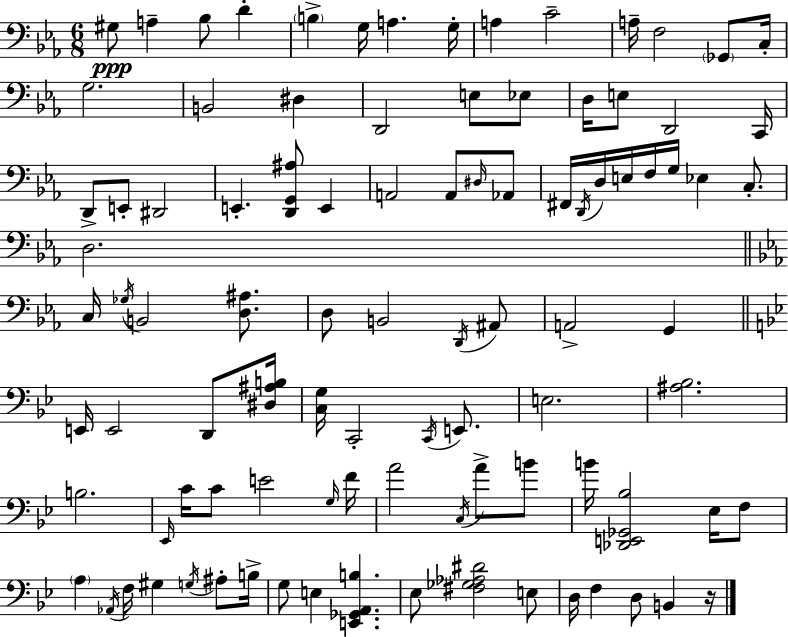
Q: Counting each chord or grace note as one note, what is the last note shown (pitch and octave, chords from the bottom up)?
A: B2